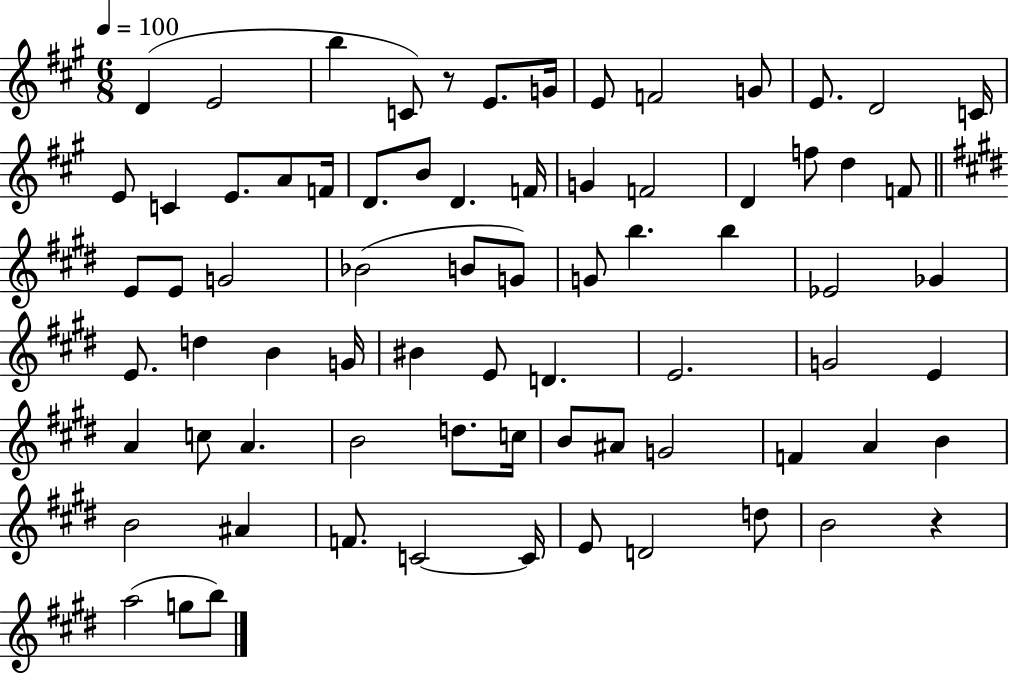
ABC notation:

X:1
T:
M:6/8
L:1/8
Q:1/4=100
K:A
(D2 E4 | b2 =C) z E3/2 =G/2 | E =F4 =G | E3/2 D4 =C/2 |
E =C2 E3/2 A =F/2 | D3/2 B D3 =F/2 | =G2 =F4 | D2 =f d2 =F ||
K:E
E E =G4 | (_B4 =B =G) | =G b3 b2 | _E4 _G2 |
E3/2 =d2 B2 =G/2 | ^B2 E =D3 | E6 | =G4 E2 |
A2 =c A3 | B4 =d3/2 =c/2 | B ^A =G4 | =F2 A2 B2 |
B4 ^A2 | =F3/2 =C4- =C/2 | E =D4 =d | B4 z2 |
(a4 =g b) |]